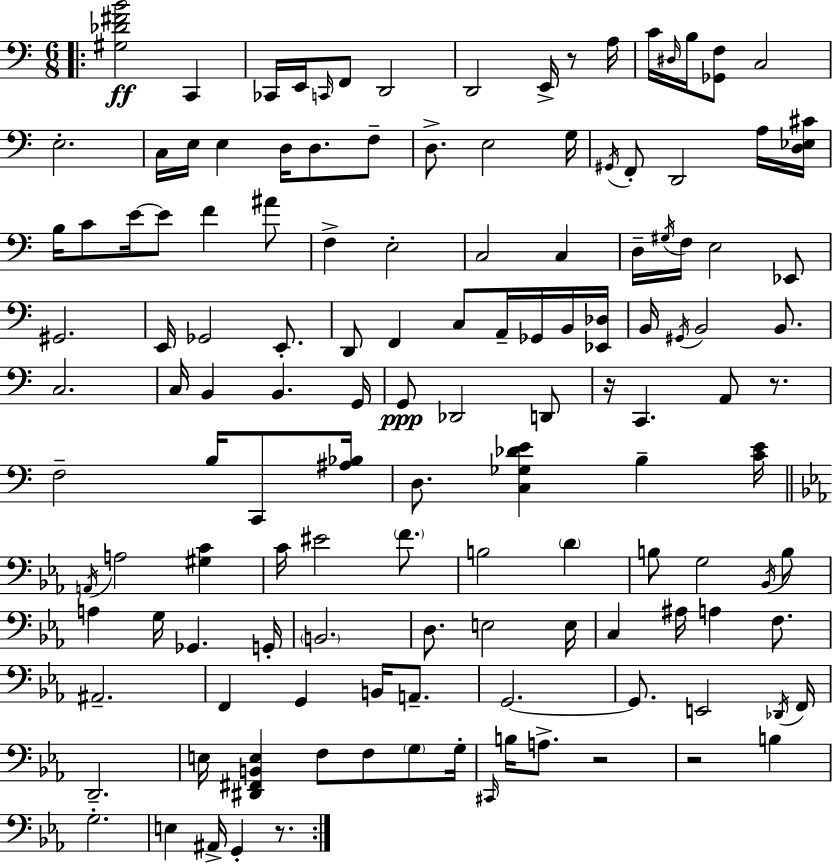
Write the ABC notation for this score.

X:1
T:
M:6/8
L:1/8
K:C clef=bass
|: !ff![^G,_D^FB]4 C,,2 | _C,,/2 E,,/2 {=C,,/2} F,, D,,4 | D,,4 !accent!E,,/2 z A,/2 | C/2 {^D,/2} B,/2 [_G,,F,] C,4 |
.E,6 | C,/2 E,/2 E,2 D,/2 D,3/2 !tenuto!F, | !accent!D,3/2 E,4 G,/2 | {/^G,,/2} .F,, D,,4 A,/2 [D,_E,^C]/2 |
B,/2 C E/2- E F2 ^A | !accent!F,2 .E,4 | C,4 C,2 | !tenuto!D,/2 {/^G,/2} F,/2 E,4 _E,, |
^G,,6 | E,,/2 _G,,4 .E,,3/2 | D,, F,,2 C, !tenuto!A,,/2 _G,,/2 B,,/2 [_E,,_D,]/2 | B,,/2 {/^G,,/2} B,,4 B,,3/2 |
C,6 | C,/2 B,,2 B,,3 G,,/2 | !ppp!G,, _D,,4 =D,, | z/2 C,,3 A,, z3/2 |
!tenuto!F,4 B,/2 C,, [^A,_B,]/2 | D,3/2 [C,_G,_DE]2 !tenuto!B,2 [CE]/2 ||
K:Eb clef=bass
{/=A,,/2} =A,4 [^G,C]2 | C/2 ^E4 F3/2 | =B,4 D2 | =B, G,4 {/_B,,/2} =B, |
=A,2 G,/2 _G,,3 .=G,,/2 | =B,,6 | D,3/2 =E,4 =E,/2 | C,2 ^A,/2 =A,2 F,3/2 |
!tenuto!^A,,6 | F,,2 G,,2 =B,,/2 !tenuto!=A,,3/2 | G,,6- | G,,3/2 =E,,4 {/_D,,/2} F,,/2 |
!tenuto!D,,6 | =E,/2 [^D,,^F,,=B,,=E,]2 =F, =F, G, .G,/2 | {^C,,/2} =B,/2 !accent!=A,3/2 z4 | z4 =B,2 |
.G,6 | =E,2 !accent!^A,,/2 .G,,2 z3/2 :|